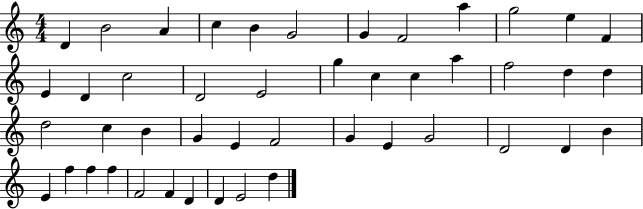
D4/q B4/h A4/q C5/q B4/q G4/h G4/q F4/h A5/q G5/h E5/q F4/q E4/q D4/q C5/h D4/h E4/h G5/q C5/q C5/q A5/q F5/h D5/q D5/q D5/h C5/q B4/q G4/q E4/q F4/h G4/q E4/q G4/h D4/h D4/q B4/q E4/q F5/q F5/q F5/q F4/h F4/q D4/q D4/q E4/h D5/q